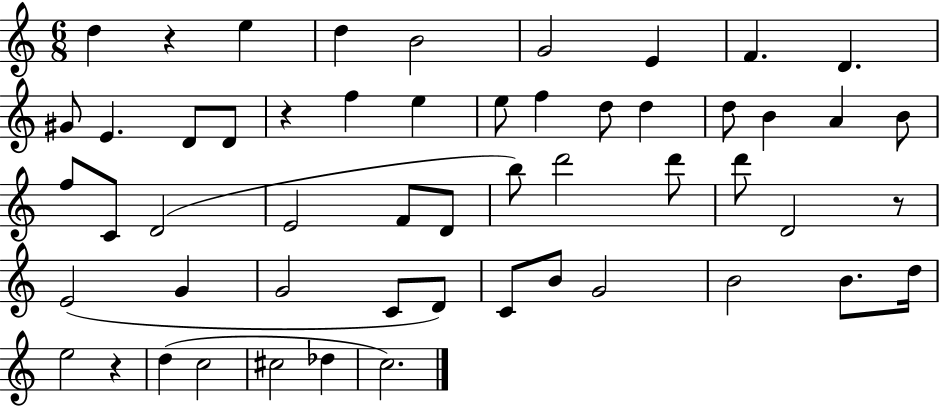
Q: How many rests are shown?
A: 4